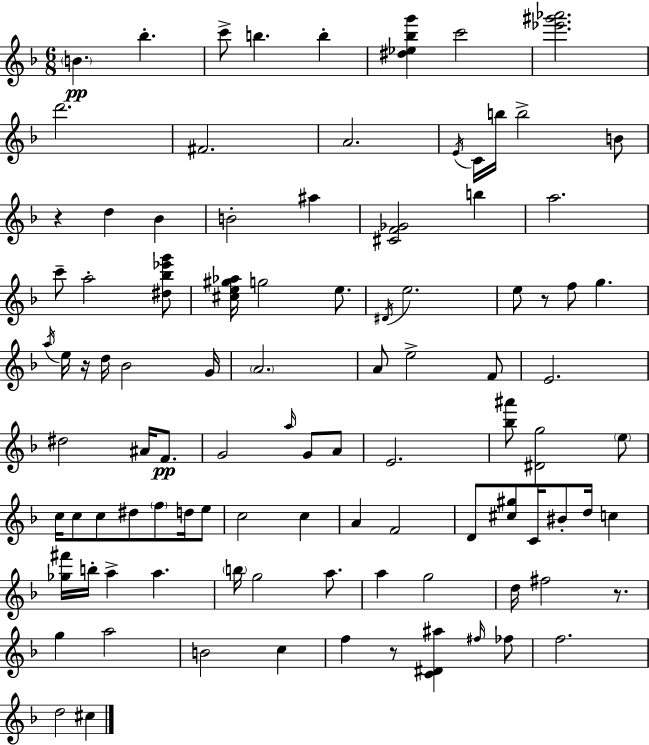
B4/q. Bb5/q. C6/e B5/q. B5/q [D#5,Eb5,Bb5,G6]/q C6/h [Eb6,G#6,Ab6]/h. D6/h. F#4/h. A4/h. {E4/s} C4/s B5/s B5/h B4/e R/q D5/q Bb4/q B4/h A#5/q [C#4,F4,Gb4]/h B5/q A5/h. C6/e A5/h [D#5,Bb5,Eb6,G6]/e [C#5,E5,G#5,Ab5]/s G5/h E5/e. {D#4/s} E5/h. E5/e R/e F5/e G5/q. {A5/s} E5/s R/s D5/s Bb4/h G4/s A4/h. A4/e E5/h F4/e E4/h. D#5/h A#4/s F4/e. G4/h {A5/s} G4/e A4/e E4/h. [Bb5,A#6]/e [D#4,G5]/h E5/e C5/s C5/e C5/e D#5/e F5/e D5/s E5/e C5/h C5/q A4/q F4/h D4/e [C#5,G#5]/e C4/s B#4/e D5/s C5/q [Gb5,F#6]/s B5/s A5/q A5/q. B5/s G5/h A5/e. A5/q G5/h D5/s F#5/h R/e. G5/q A5/h B4/h C5/q F5/q R/e [C4,D#4,A#5]/q {F#5/s} Fb5/e F5/h. D5/h C#5/q